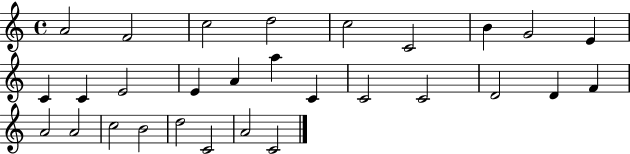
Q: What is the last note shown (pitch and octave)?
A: C4